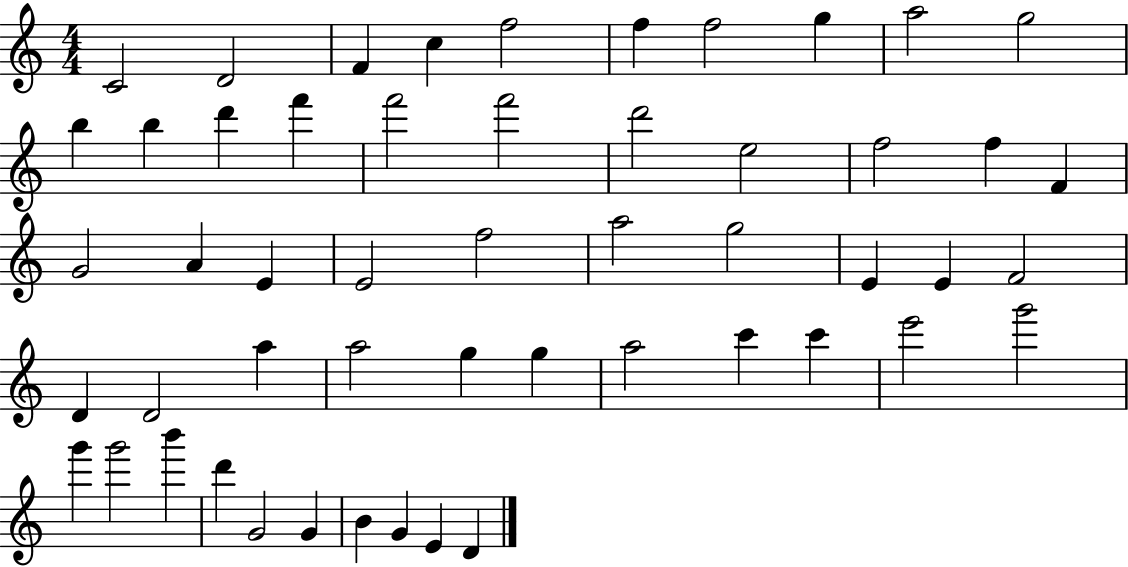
{
  \clef treble
  \numericTimeSignature
  \time 4/4
  \key c \major
  c'2 d'2 | f'4 c''4 f''2 | f''4 f''2 g''4 | a''2 g''2 | \break b''4 b''4 d'''4 f'''4 | f'''2 f'''2 | d'''2 e''2 | f''2 f''4 f'4 | \break g'2 a'4 e'4 | e'2 f''2 | a''2 g''2 | e'4 e'4 f'2 | \break d'4 d'2 a''4 | a''2 g''4 g''4 | a''2 c'''4 c'''4 | e'''2 g'''2 | \break g'''4 g'''2 b'''4 | d'''4 g'2 g'4 | b'4 g'4 e'4 d'4 | \bar "|."
}